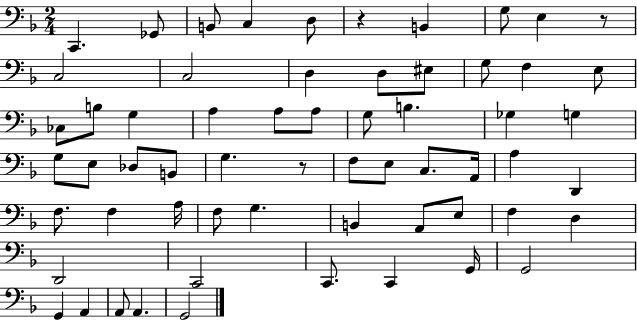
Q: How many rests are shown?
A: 3